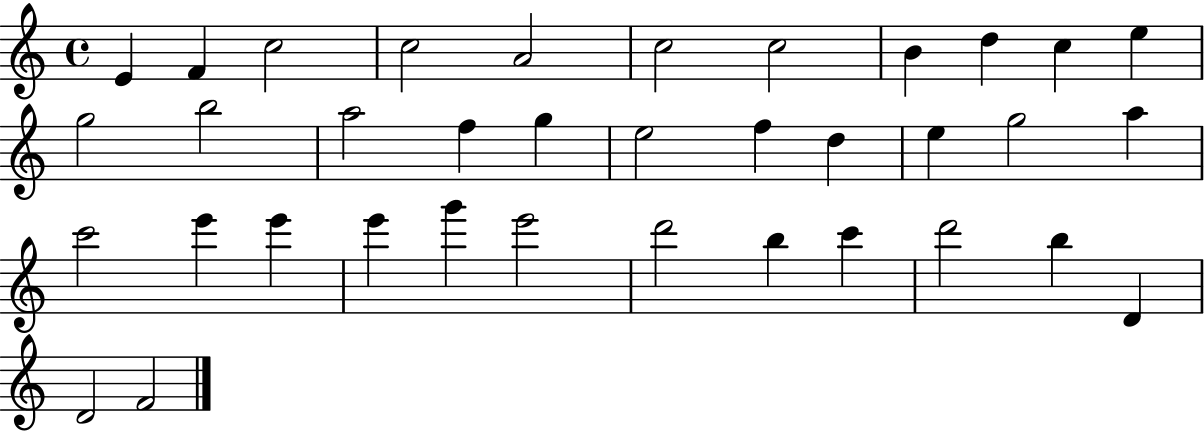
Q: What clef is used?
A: treble